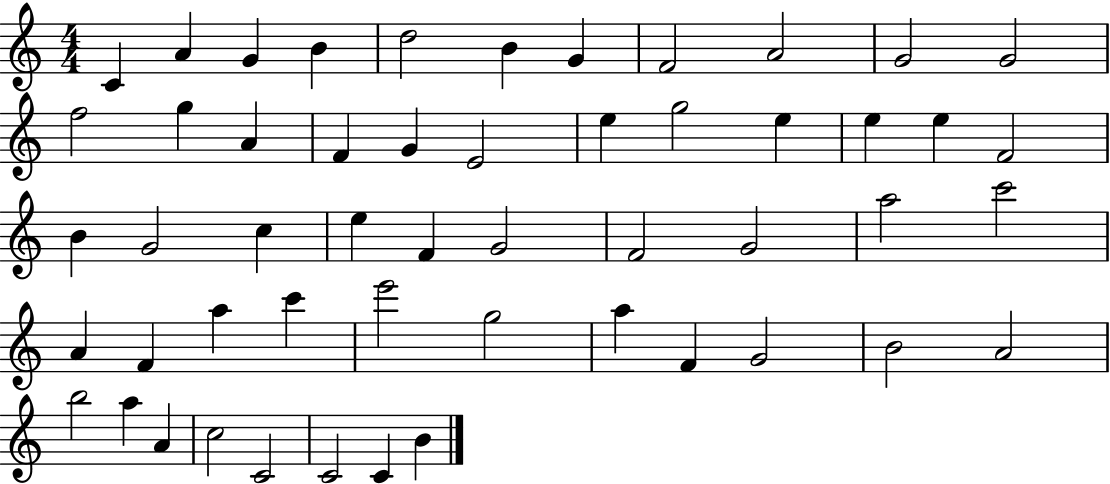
{
  \clef treble
  \numericTimeSignature
  \time 4/4
  \key c \major
  c'4 a'4 g'4 b'4 | d''2 b'4 g'4 | f'2 a'2 | g'2 g'2 | \break f''2 g''4 a'4 | f'4 g'4 e'2 | e''4 g''2 e''4 | e''4 e''4 f'2 | \break b'4 g'2 c''4 | e''4 f'4 g'2 | f'2 g'2 | a''2 c'''2 | \break a'4 f'4 a''4 c'''4 | e'''2 g''2 | a''4 f'4 g'2 | b'2 a'2 | \break b''2 a''4 a'4 | c''2 c'2 | c'2 c'4 b'4 | \bar "|."
}